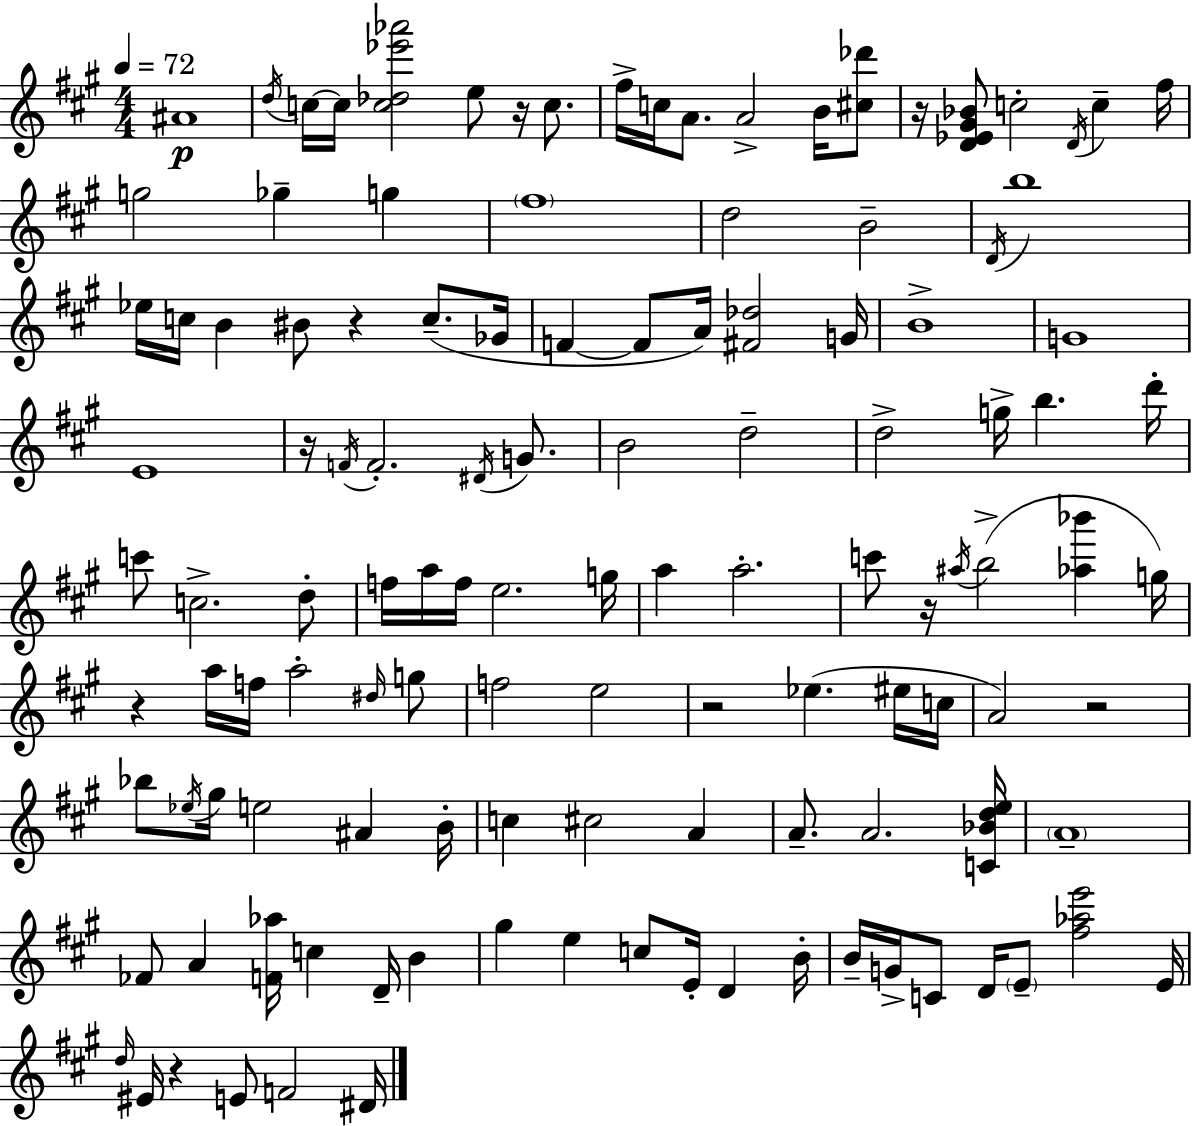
{
  \clef treble
  \numericTimeSignature
  \time 4/4
  \key a \major
  \tempo 4 = 72
  ais'1\p | \acciaccatura { d''16 } c''16~ c''16 <c'' des'' ees''' aes'''>2 e''8 r16 c''8. | fis''16-> c''16 a'8. a'2-> b'16 <cis'' des'''>8 | r16 <d' ees' gis' bes'>8 c''2-. \acciaccatura { d'16 } c''4-- fis''16 | \break g''2 ges''4-- g''4 | \parenthesize fis''1 | d''2 b'2-- | \acciaccatura { d'16 } b''1 | \break ees''16 c''16 b'4 bis'8 r4 c''8.--( ges'16 | f'4~ f'8 a'16) <fis' des''>2 g'16 | b'1-> | g'1 | \break e'1 | r16 \acciaccatura { f'16 } f'2.-. \acciaccatura { dis'16 } g'8. | b'2 d''2-- | d''2-> g''16-> b''4. d'''16-. | \break c'''8 c''2.-> d''8-. | f''16 a''16 f''16 e''2. g''16 | a''4 a''2.-. | c'''8 r16 \acciaccatura { ais''16 }( b''2-> <aes'' bes'''>4 g''16) | \break r4 a''16 f''16 a''2-. \grace { dis''16 } g''8 | f''2 e''2 | r2 ees''4.( eis''16 c''16 | a'2) r2 | \break bes''8 \acciaccatura { ees''16 } gis''16 e''2 ais'4 b'16-. | c''4 cis''2 a'4 | a'8.-- a'2. <c' bes' d'' e''>16 | \parenthesize a'1-- | \break fes'8 a'4 <f' aes''>16 c''4 d'16-- b'4 | gis''4 e''4 c''8 e'16-. d'4 b'16-. | b'16-- g'16-> c'8 d'16 \parenthesize e'8-- <fis'' aes'' e'''>2 e'16 | \grace { d''16 } eis'16 r4 e'8 f'2 dis'16 | \break \bar "|."
}